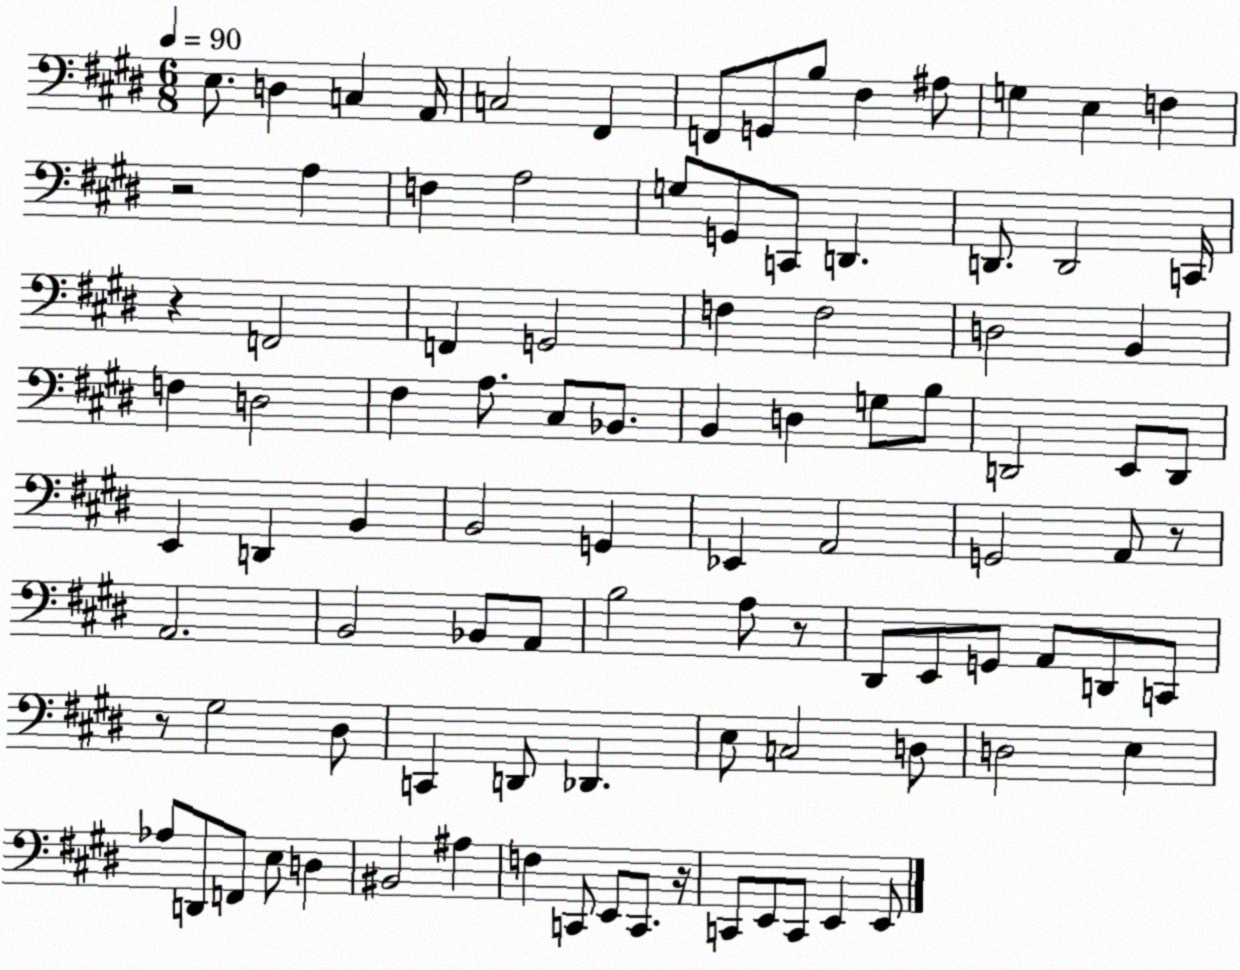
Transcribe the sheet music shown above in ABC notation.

X:1
T:
M:6/8
L:1/8
Q:1/4=90
K:E clef=bass
E,3/2 =D,2 =C,2 A,,/2 | =C,4 F,,2 | =F,, =G,, B, ^F,2 ^A, | =G,2 E,2 =F,2 |
z4 A,2 | =F,2 A,4 | =G, =G,, =C,, =D,,3 | =D,,3/2 =D,,4 =C,,/2 |
z2 =F,,4 | =F,,2 =G,,4 | =F,2 =F,4 | =D,4 B,,2 |
=F,2 =D,4 | F,2 A,3/2 C, _B,,3/2 | B,,2 =D,2 =G, B, | =D,,4 E,, =D,, |
E,,2 =D,,2 B,,2 | B,,4 =G,,2 | _E,,2 A,,4 | =G,,4 A,, z |
A,,6 | B,,4 _B,, A,, | B,4 A, z | D,, E,, =G,, A,, =D,, =C,, |
z G,4 D, | =C,,2 =D,, _D,,3 | E, =C,4 =D, | =D,4 E,2 |
_A, =D,, =F,, E, =D,2 | ^B,,4 ^A,2 | =F,2 =C,, E,, =C,,3/2 z/2 | =C,, E,, =C,, E,,2 E,, |]